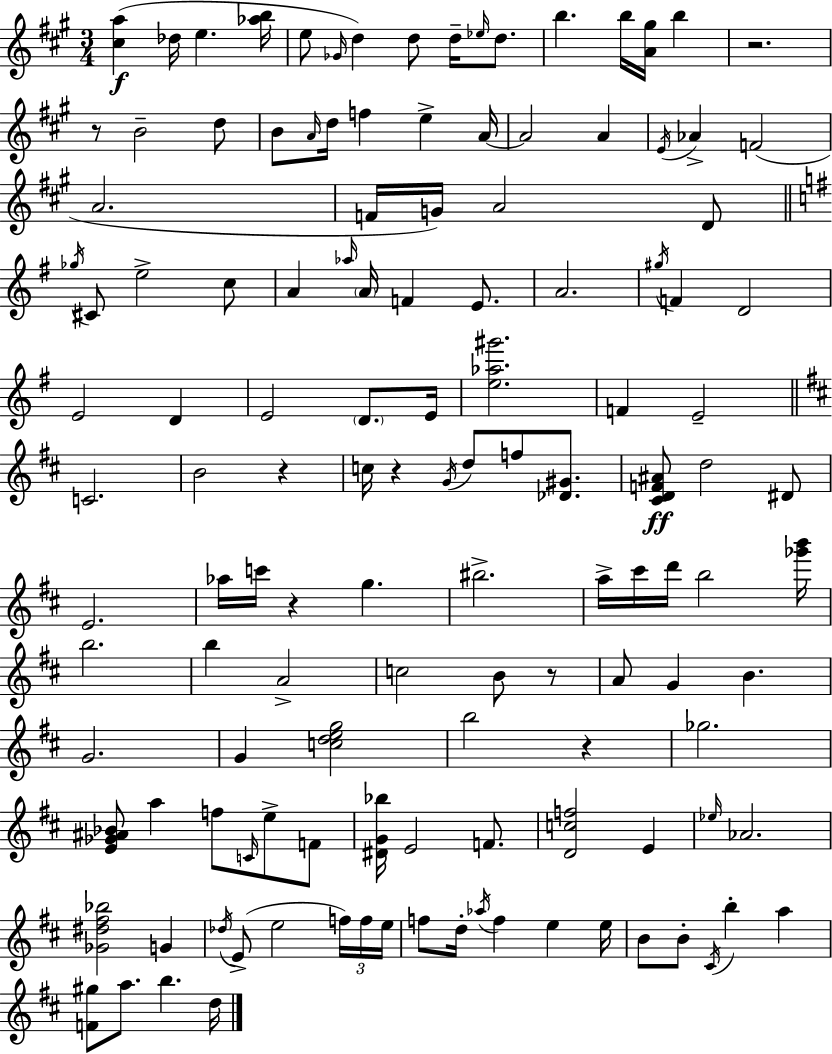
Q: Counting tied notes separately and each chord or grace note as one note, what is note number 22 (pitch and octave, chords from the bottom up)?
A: E5